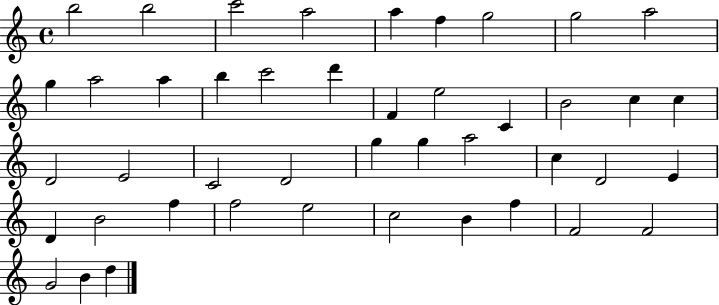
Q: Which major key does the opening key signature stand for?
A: C major